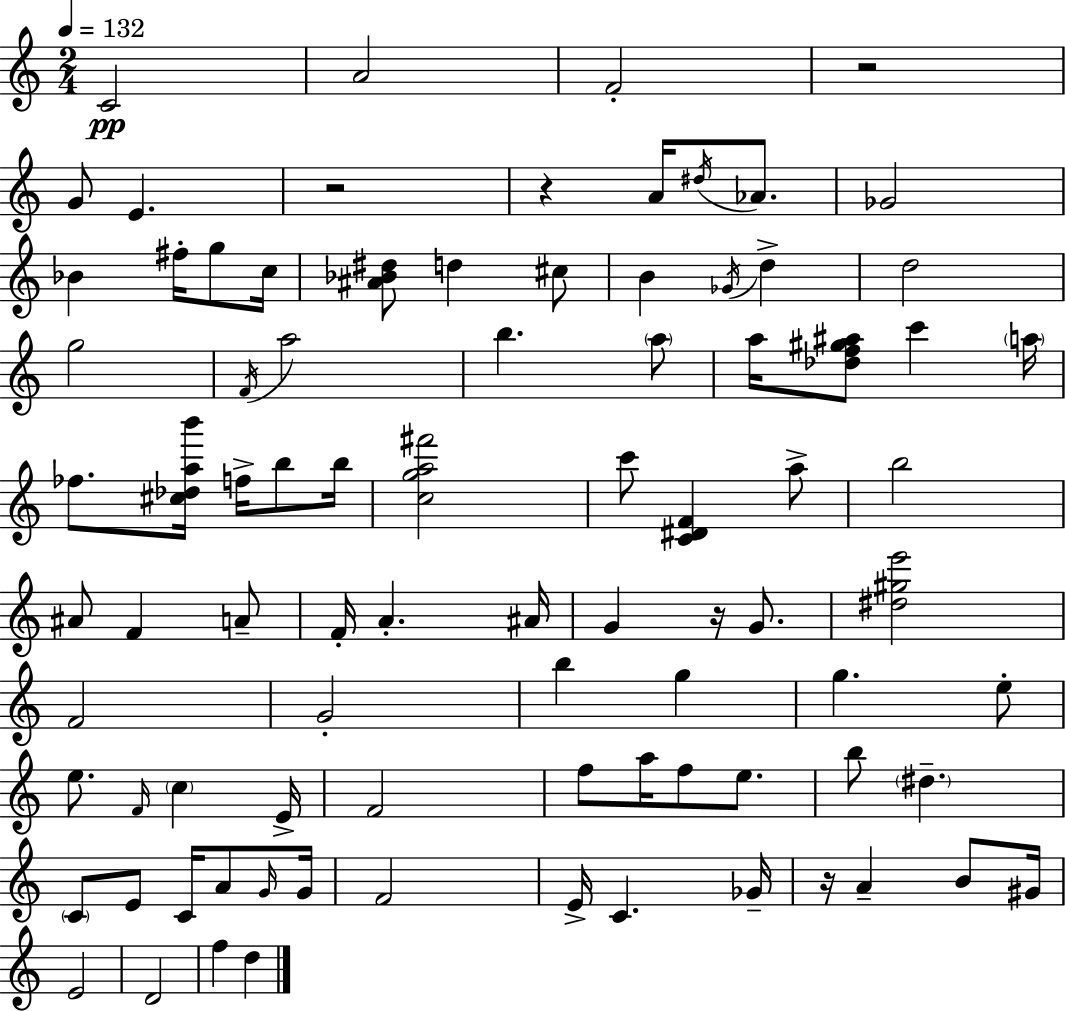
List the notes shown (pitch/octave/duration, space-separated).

C4/h A4/h F4/h R/h G4/e E4/q. R/h R/q A4/s {D#5/s} Ab4/e. Gb4/h Bb4/q F#5/s G5/e C5/s [A#4,Bb4,D#5]/e D5/q C#5/e B4/q {Gb4/s} D5/q D5/h G5/h {F4/s} A5/h B5/q. A5/e A5/s [Db5,F5,G#5,A#5]/e C6/q A5/s Fb5/e. [C#5,Db5,A5,B6]/s F5/s B5/e B5/s [C5,G5,A5,F#6]/h C6/e [C4,D#4,F4]/q A5/e B5/h A#4/e F4/q A4/e F4/s A4/q. A#4/s G4/q R/s G4/e. [D#5,G#5,E6]/h F4/h G4/h B5/q G5/q G5/q. E5/e E5/e. {F4/s} C5/q E4/s F4/h F5/e A5/s F5/e E5/e. B5/e D#5/q. C4/e E4/e C4/s A4/e {G4/s} G4/s F4/h E4/s C4/q. Gb4/s R/s A4/q B4/e G#4/s E4/h D4/h F5/q D5/q